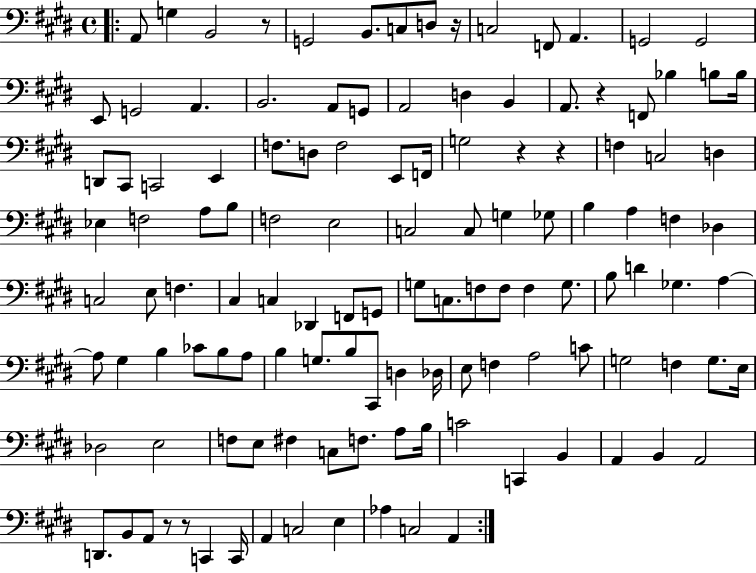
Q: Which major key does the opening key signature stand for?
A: E major